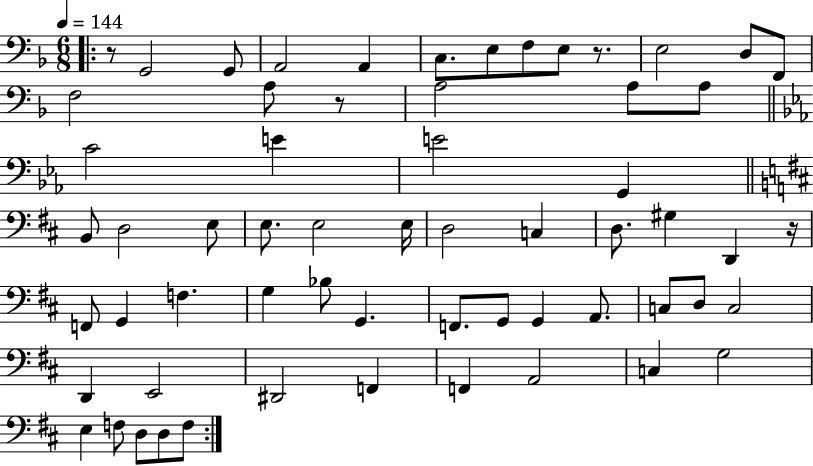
X:1
T:
M:6/8
L:1/8
Q:1/4=144
K:F clef=bass
|: z G,,4 G,, | A,,4 A,,2 | C,3/2 E, F, E, z3/2 | E,4 D, F,, |
F,4 A, z | A,4 A, A, ||
K:Eb clef=bass
C4 =E2 | =E4 G,,2 ||
K:Bm clef=bass
B,, D,4 E, | E,3/2 E,4 E,/2 | D,4 =C,2 | D,3/2 ^G,2 D,,2 z/2 |
=F,, G,,2 =F,3 | G,2 _B, G,,3 | =F,,3/2 G,, G,,2 A,,3/2 | =C, D, =C,4 |
D,,2 E,,4 | ^D,,4 =F,,2 | =F,,2 A,,4 | =C,2 G,4 |
E,2 =F, D, D, =F, :|